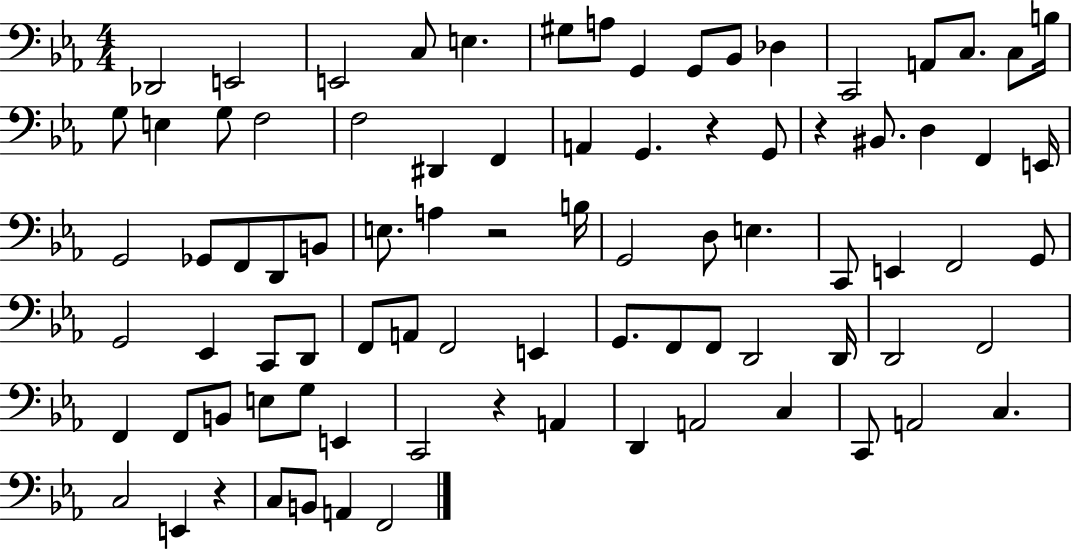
Db2/h E2/h E2/h C3/e E3/q. G#3/e A3/e G2/q G2/e Bb2/e Db3/q C2/h A2/e C3/e. C3/e B3/s G3/e E3/q G3/e F3/h F3/h D#2/q F2/q A2/q G2/q. R/q G2/e R/q B#2/e. D3/q F2/q E2/s G2/h Gb2/e F2/e D2/e B2/e E3/e. A3/q R/h B3/s G2/h D3/e E3/q. C2/e E2/q F2/h G2/e G2/h Eb2/q C2/e D2/e F2/e A2/e F2/h E2/q G2/e. F2/e F2/e D2/h D2/s D2/h F2/h F2/q F2/e B2/e E3/e G3/e E2/q C2/h R/q A2/q D2/q A2/h C3/q C2/e A2/h C3/q. C3/h E2/q R/q C3/e B2/e A2/q F2/h